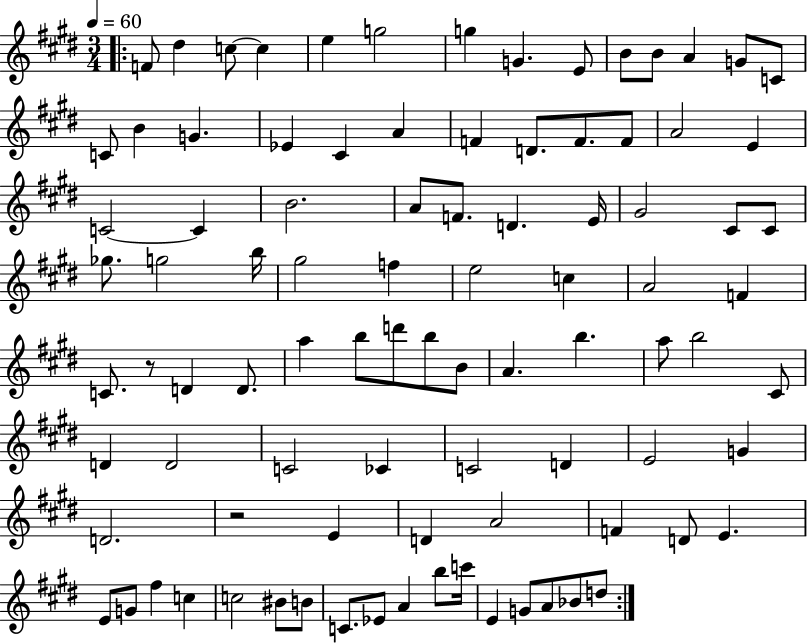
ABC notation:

X:1
T:
M:3/4
L:1/8
Q:1/4=60
K:E
|: =F d2 =c- =c2 | e2 =g4 | =g2 =G3 E | B B A2 =G =C |
=C B2 =G3 | _E2 C2 A2 | =F2 =D3/2 =F3/2 =F | A4 E2 |
=C4- =C2 | B6 | A =F3/2 =D3 E/2 | G4 C C |
_g3/2 =g4 b/2 | g4 =f2 | e4 =c2 | A4 =F2 |
=C3/2 z =D2 =D3/2 | a2 b =d' b B | A3 b3 | a b4 C |
=D2 =D4 | =C4 _C2 | =C4 =D2 | E4 =G2 |
=D6 | z4 E2 | =D2 A4 | =F2 =D E3 |
E =G f2 =c2 | =c4 ^B =B | =C3/2 _E A2 b =c'/2 | E2 =G A _B =d :|